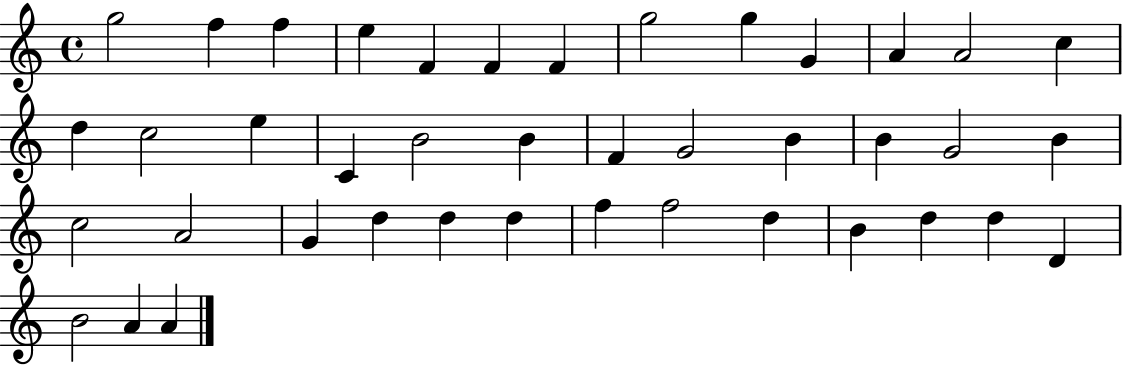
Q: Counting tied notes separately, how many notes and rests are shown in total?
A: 41